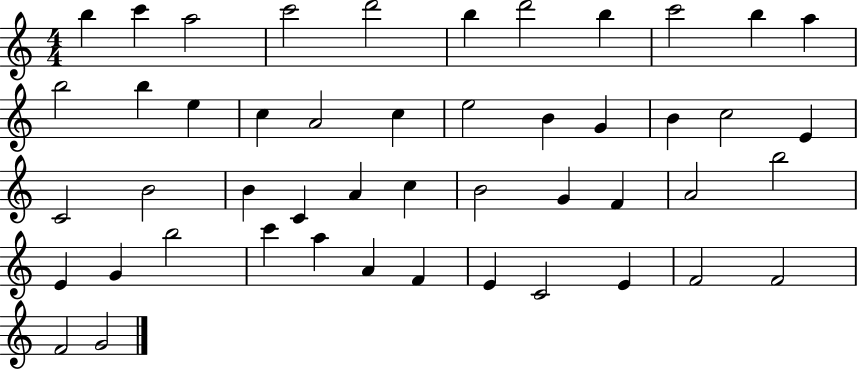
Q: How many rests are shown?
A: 0